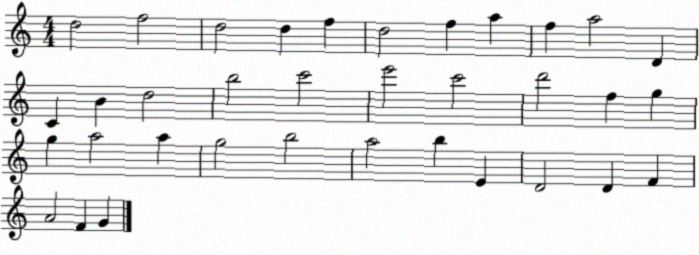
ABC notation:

X:1
T:
M:4/4
L:1/8
K:C
d4 f4 | d4 d2 f2 | d4 f2 a2 | f2 a4 D2 |
C2 B2 d4 | b4 c'4 | e'4 c'4 | d'4 f2 g2 |
g2 a4 a2 | g4 b4 | a4 b2 E2 | D4 D2 F2 |
A4 F2 G2 |]